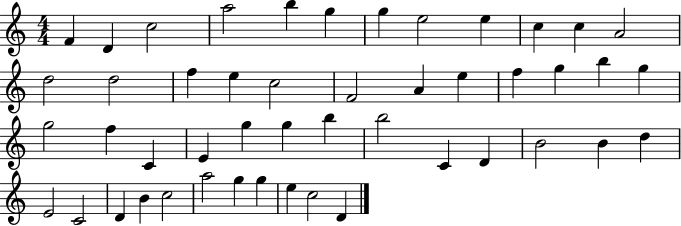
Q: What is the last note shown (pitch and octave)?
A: D4